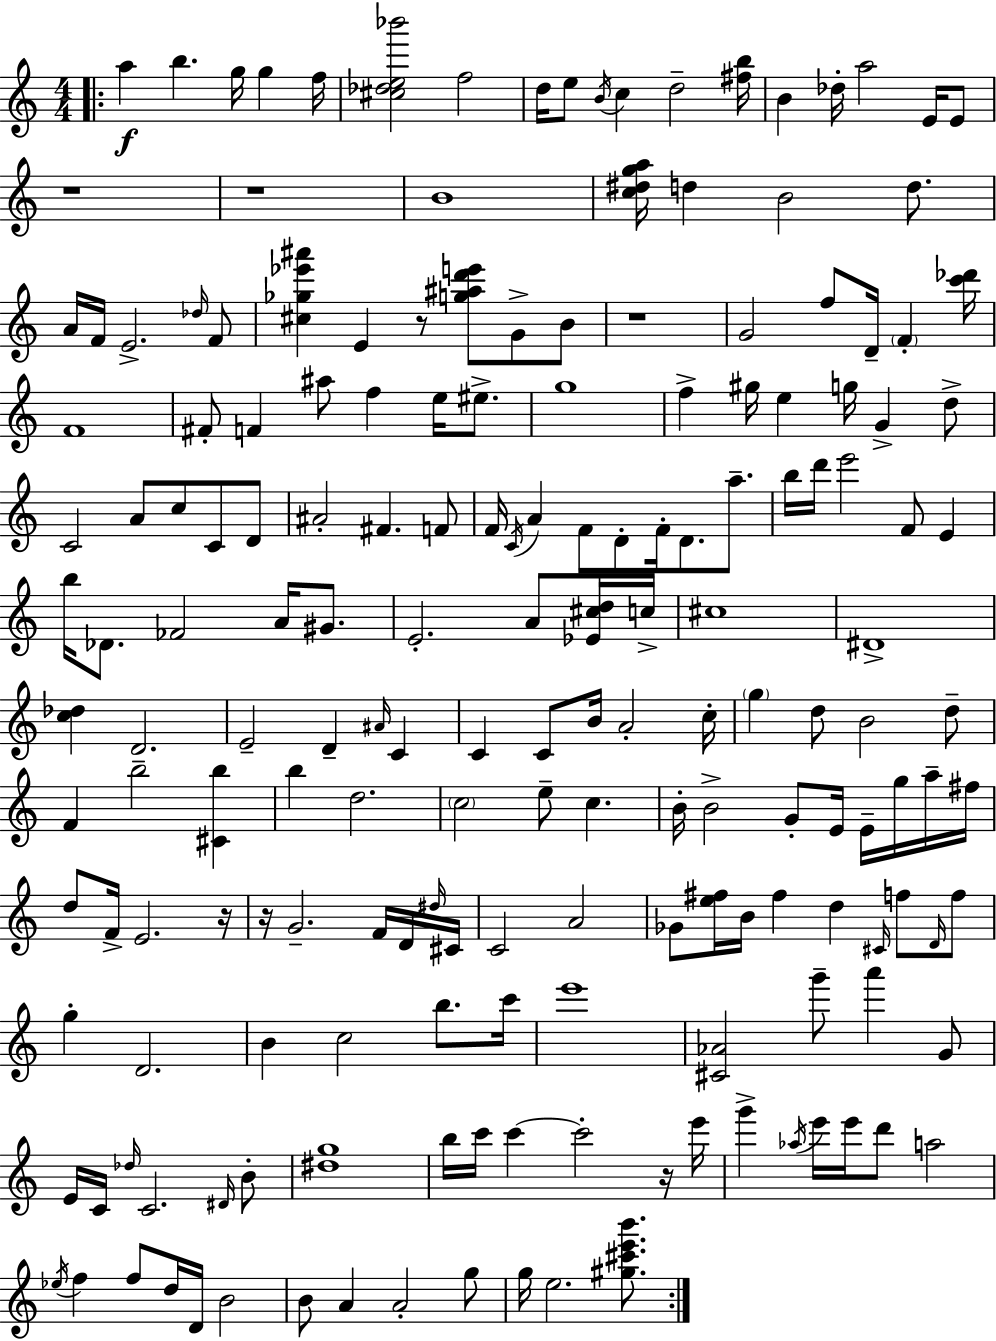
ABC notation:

X:1
T:
M:4/4
L:1/8
K:C
|: !f!a2 b3 g/2 g2 f/2 | [^c_de_b']4 f4 | d/2 e {/B/2} c2 !tenuto!d4 [^fb]/2 | B2 ._d/2 a4 E/2 E |
z8 | z8 | B8 | [c^dga]/2 =d2 B4 =d3/2 |
A/2 F/2 !accent!E6 {_d/2} F | [^c_g_e'^a']2 =E2 z [=g^ad'=e'] !accent!=G B | z8 | G4 f !tenuto!D/2 .F2 [c'_d']/2 |
F8 | .^F =F2 ^a =f2 e/2 !accent!^e3/2 | g8 | !accent!f2 ^g/2 e2 =g/2 !accent!=G2 !accent!d |
C4 A c C D | .^A4 ^F3 =F | F/2 {/C/2} A2 F .D .F/2 D3/2 !tenuto!a3/2 | b/2 d'/2 e'4 F E2 |
b/2 _D3/2 _F4 A/2 ^G3/2 | .E6 A [_E^cd]/2 !accent!=c/2 | ^c8 | !accent!^D8 |
[c_d]2 =D6 | !tenuto!E4 !tenuto!D2 {^A/2} C2 | C2 C B/2 .A4 .c/2 | g2 d B4 !tenuto!d |
F2 !tenuto!b4 [^Cb]2 | b2 d6 | c4 !tenuto!e c3 | .B/2 !accent!B4 .G E/2 !tenuto!E/2 g/2 !tenuto!a/2 ^f/2 |
d !accent!F/2 E6 z/2 | z/2 !tenuto!G6 F/2 D/2 {^d/2} ^C/2 | C4 A4 | _G [e^f]/2 B/2 ^f2 d2 {^C/2} =f {D/2} =f |
.g2 D6 | B2 c4 b3/2 c'/2 | e'8 | [^C_A]4 !tenuto!g' =a'2 G |
E/2 C/2 {_d/2} C6 {^D/2} .B | [^dg]8 | b/2 c'/2 c'2- .c'4 z/2 e'/2 | !accent!g'2 {/_a/2} e'/2 e'/2 d' =a4 |
{/_e/2} f2 f d/2 D/2 B4 | B A2 .A4 g | g/2 e6 [^g^c'e'b']3/2 :|